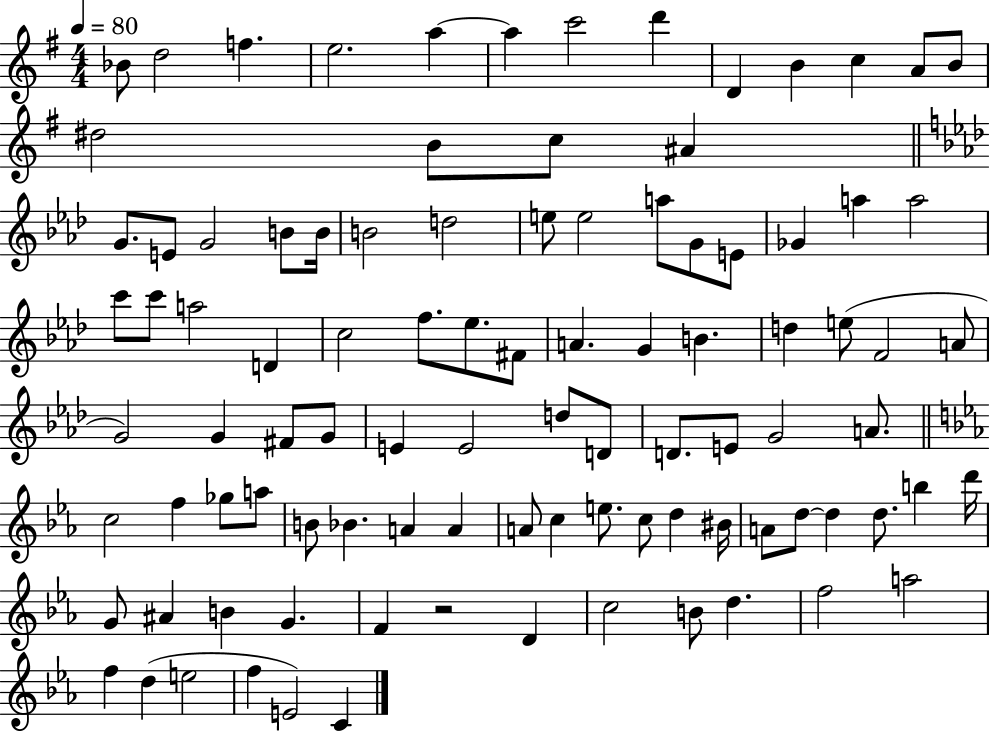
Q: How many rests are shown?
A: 1